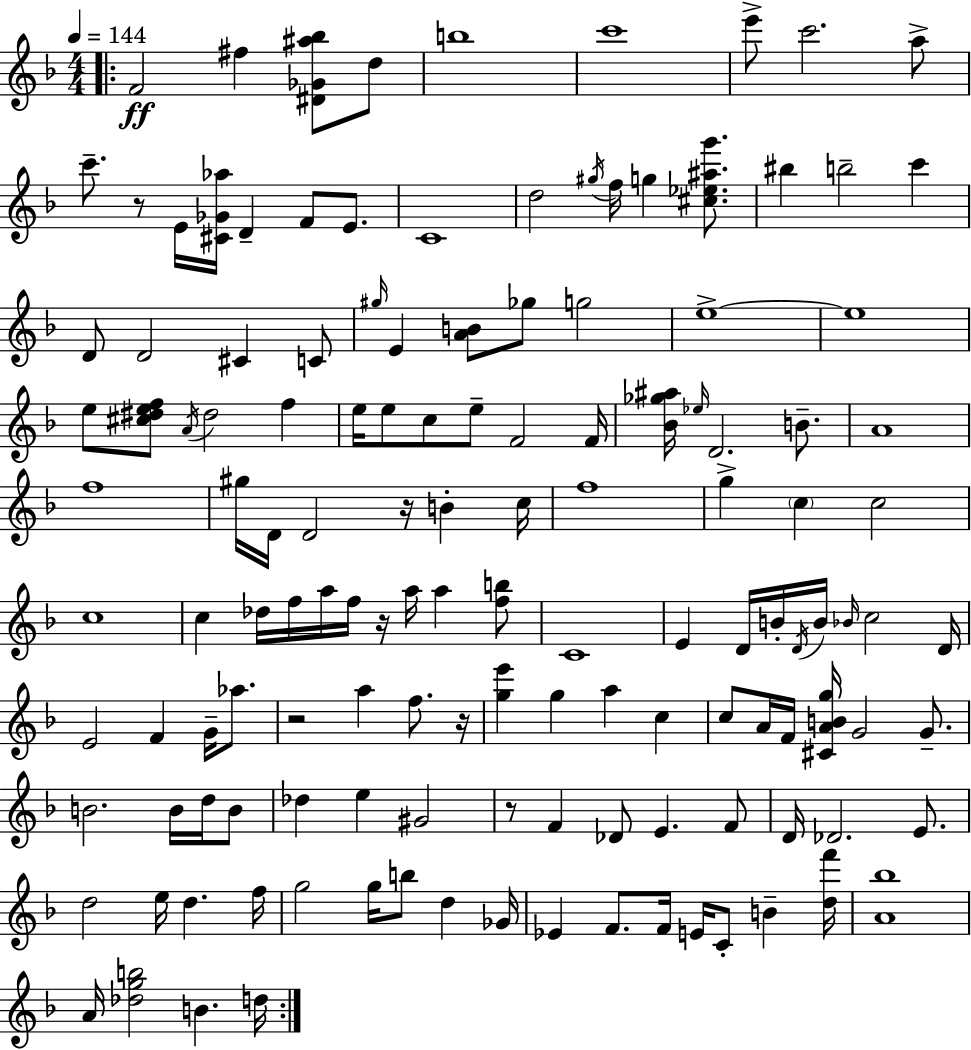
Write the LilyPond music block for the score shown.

{
  \clef treble
  \numericTimeSignature
  \time 4/4
  \key d \minor
  \tempo 4 = 144
  \repeat volta 2 { \bar ".|:" f'2\ff fis''4 <dis' ges' ais'' bes''>8 d''8 | b''1 | c'''1 | e'''8-> c'''2. a''8-> | \break c'''8.-- r8 e'16 <cis' ges' aes''>16 d'4-- f'8 e'8. | c'1 | d''2 \acciaccatura { gis''16 } f''16 g''4 <cis'' ees'' ais'' g'''>8. | bis''4 b''2-- c'''4 | \break d'8 d'2 cis'4 c'8 | \grace { gis''16 } e'4 <a' b'>8 ges''8 g''2 | e''1->~ | e''1 | \break e''8 <cis'' dis'' e'' f''>8 \acciaccatura { a'16 } dis''2 f''4 | e''16 e''8 c''8 e''8-- f'2 f'16 | <bes' ges'' ais''>16 \grace { ees''16 } d'2. b'8.-- | a'1 | \break f''1 | gis''16 d'16 d'2 r16 b'4-. c''16 | f''1 | g''4-> \parenthesize c''4 c''2 | \break c''1 | c''4 des''16 f''16 a''16 f''16 r16 a''16 a''4 <f'' b''>8 | c'1 | e'4 d'16 b'16-. \acciaccatura { d'16 } b'16 \grace { bes'16 } c''2 d'16 | \break e'2 f'4 g'16-- aes''8. | r2 a''4 f''8. r16 | <g'' e'''>4 g''4 a''4 c''4 | c''8 a'16 f'16 <cis' a' b' g''>16 g'2 g'8.-- | \break b'2. b'16 d''16 b'8 | des''4 e''4 gis'2 | r8 f'4 des'8 e'4. f'8 | d'16 des'2. e'8. | \break d''2 e''16 d''4. f''16 | g''2 g''16 b''8 d''4 ges'16 | ees'4 f'8. f'16 e'16 c'8-. b'4-- <d'' f'''>16 | <a' bes''>1 | \break a'16 <des'' g'' b''>2 b'4. d''16 | }
}